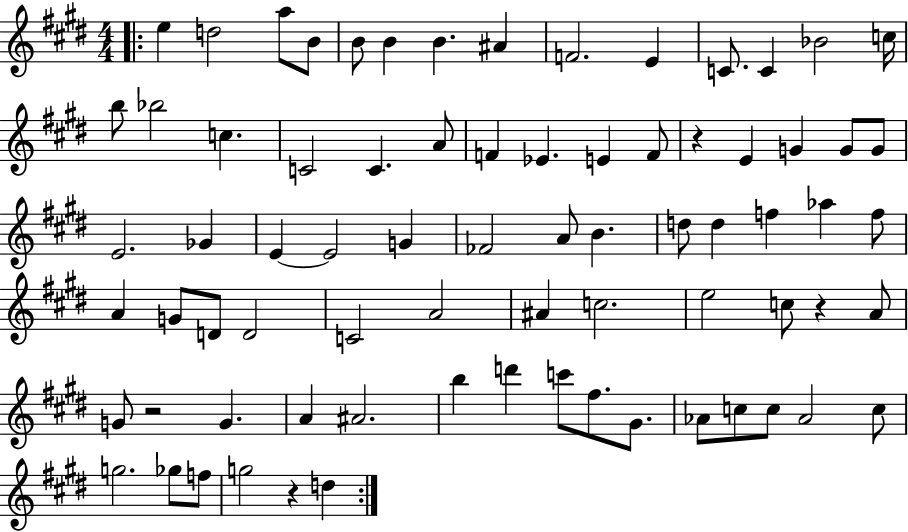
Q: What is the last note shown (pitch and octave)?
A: D5